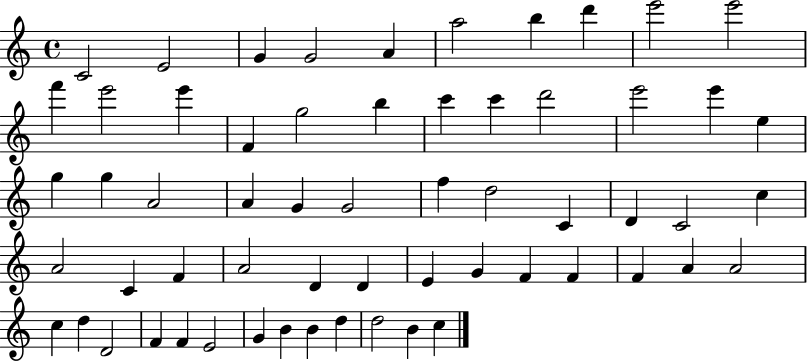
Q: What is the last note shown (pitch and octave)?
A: C5